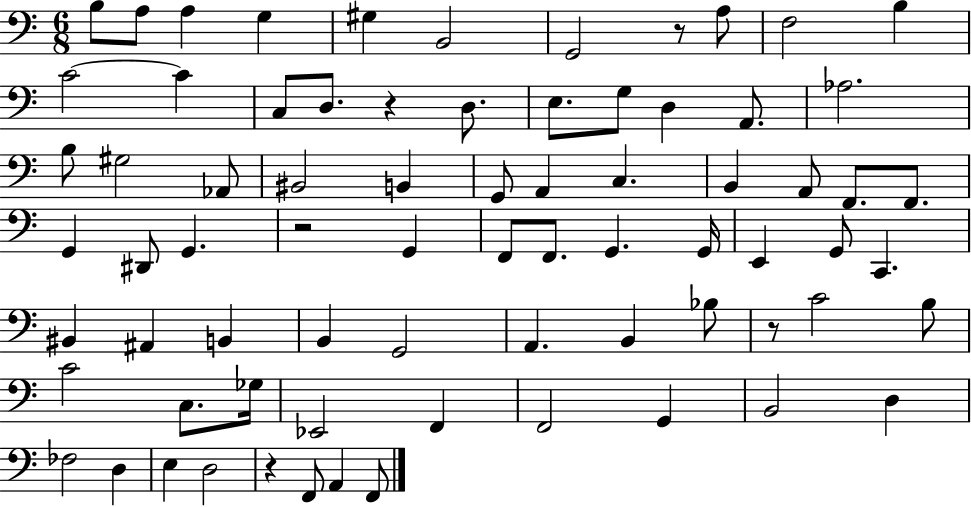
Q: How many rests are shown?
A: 5